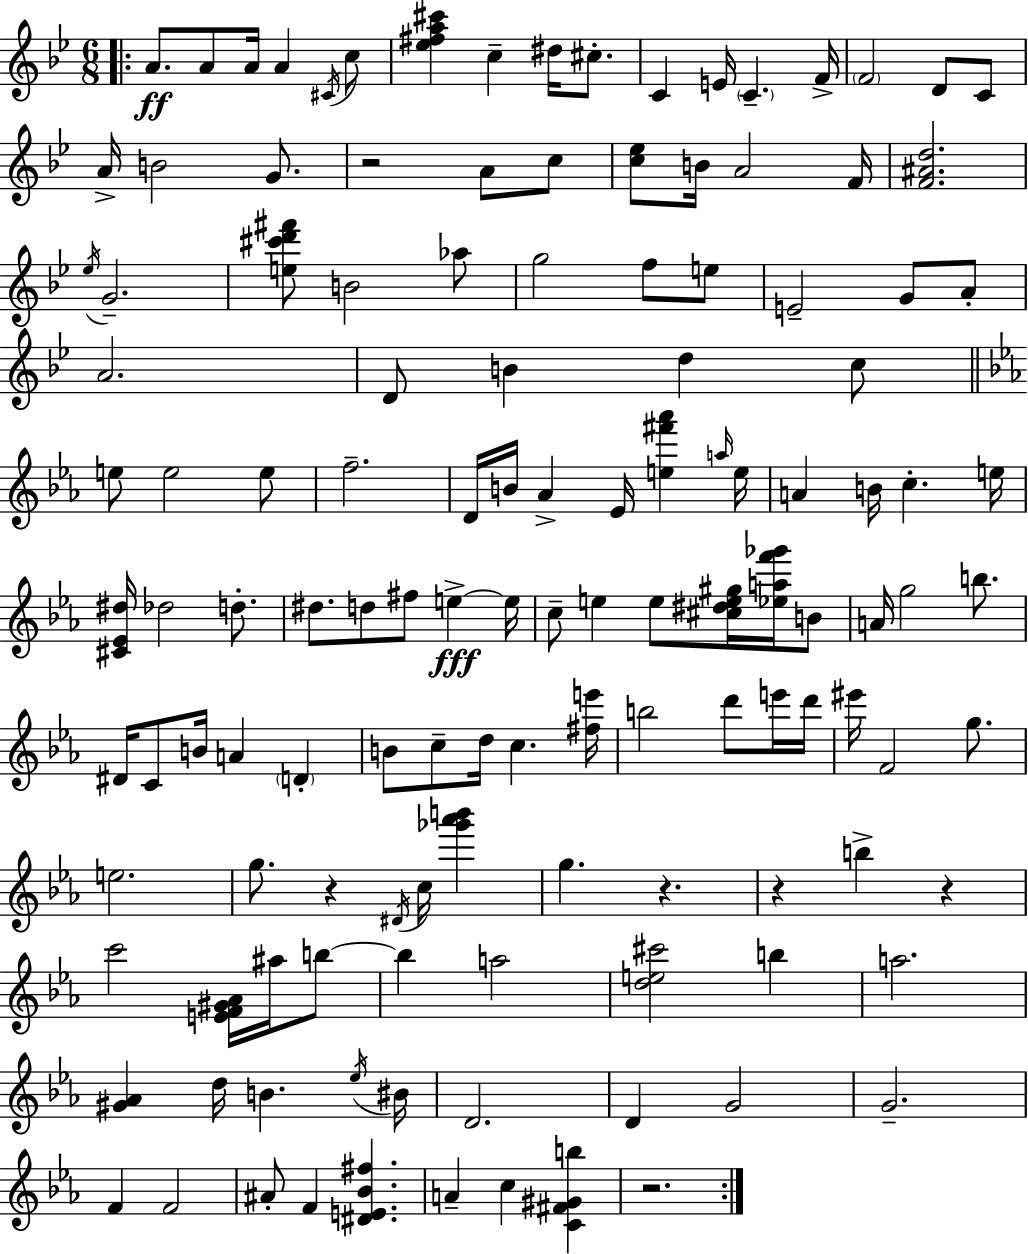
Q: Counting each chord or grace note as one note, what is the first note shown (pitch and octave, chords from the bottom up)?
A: A4